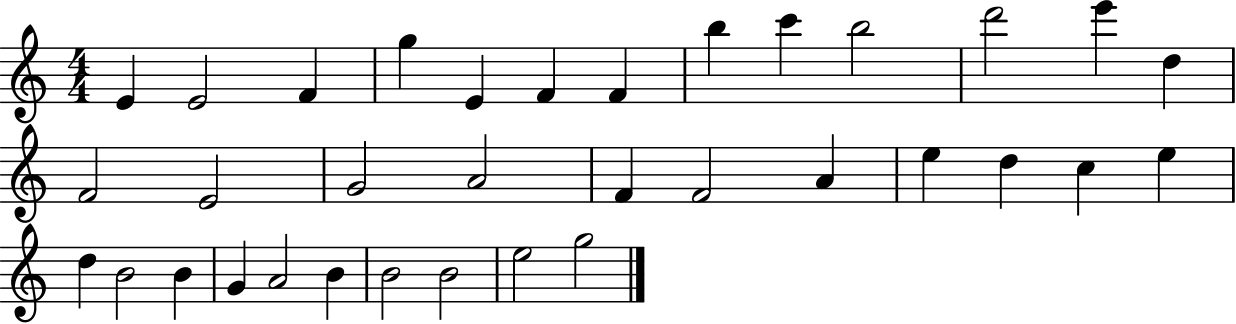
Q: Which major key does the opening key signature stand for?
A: C major